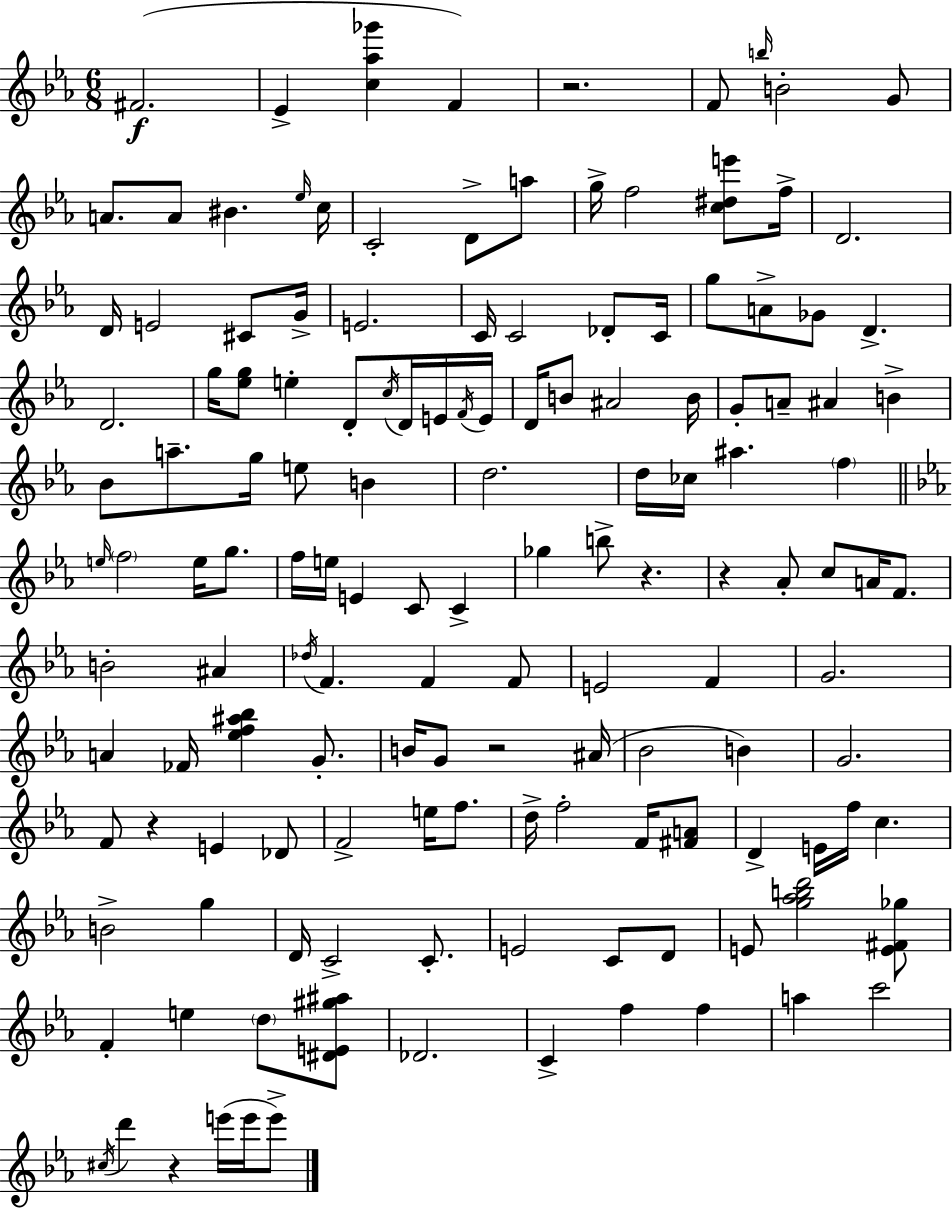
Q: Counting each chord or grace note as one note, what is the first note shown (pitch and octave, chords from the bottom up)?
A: F#4